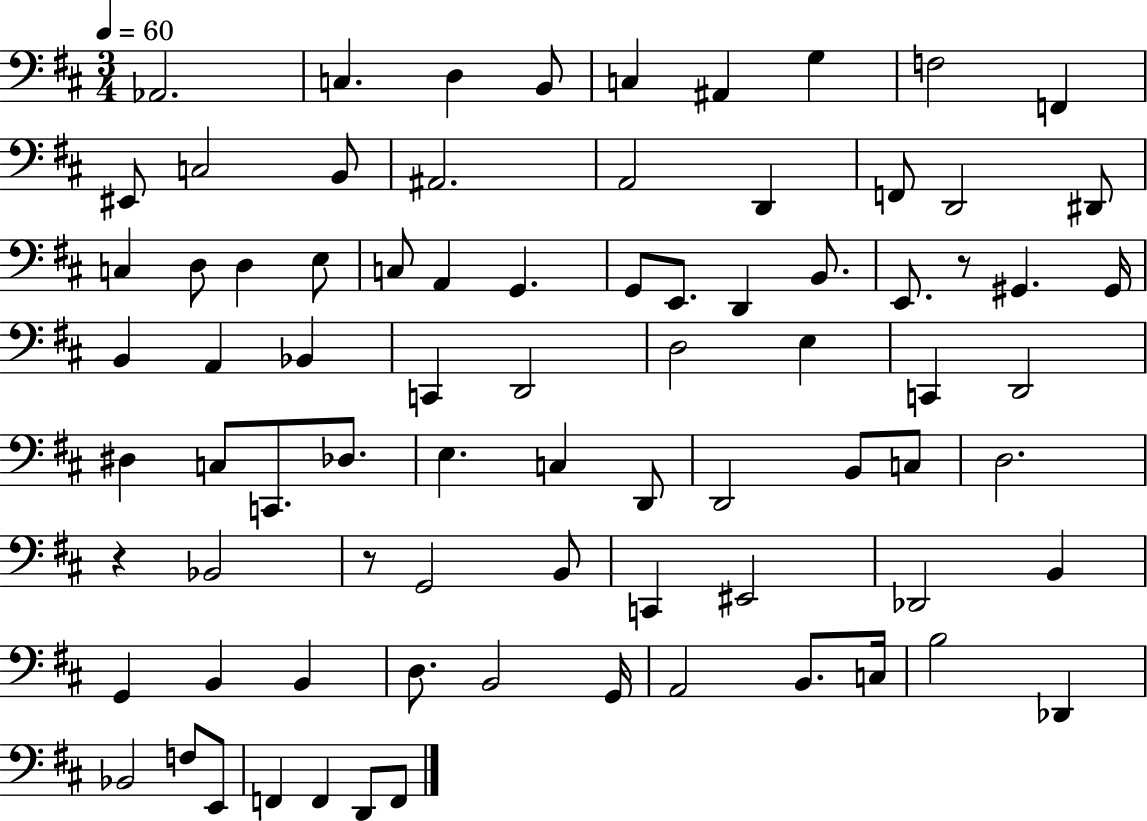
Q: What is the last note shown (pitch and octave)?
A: F2